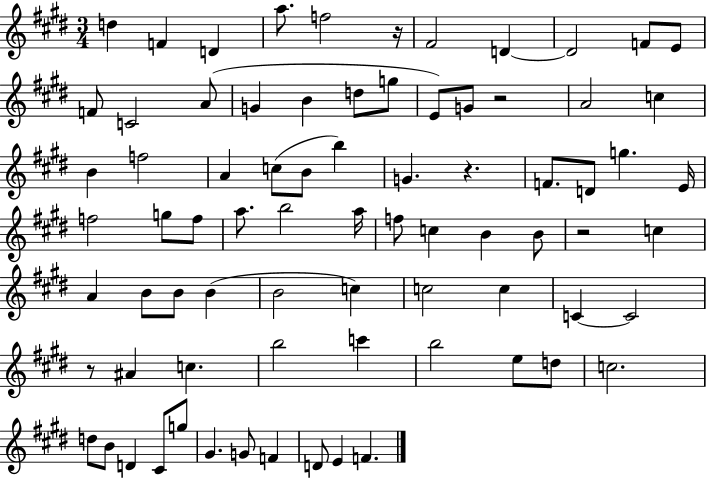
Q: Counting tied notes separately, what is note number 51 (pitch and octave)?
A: C5